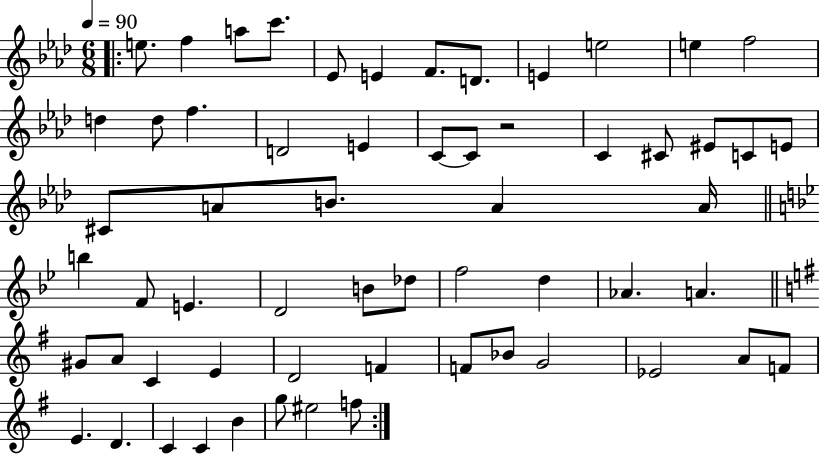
{
  \clef treble
  \numericTimeSignature
  \time 6/8
  \key aes \major
  \tempo 4 = 90
  \repeat volta 2 { \bar ".|:" e''8. f''4 a''8 c'''8. | ees'8 e'4 f'8. d'8. | e'4 e''2 | e''4 f''2 | \break d''4 d''8 f''4. | d'2 e'4 | c'8~ c'8 r2 | c'4 cis'8 eis'8 c'8 e'8 | \break cis'8 a'8 b'8. a'4 a'16 | \bar "||" \break \key g \minor b''4 f'8 e'4. | d'2 b'8 des''8 | f''2 d''4 | aes'4. a'4. | \break \bar "||" \break \key e \minor gis'8 a'8 c'4 e'4 | d'2 f'4 | f'8 bes'8 g'2 | ees'2 a'8 f'8 | \break e'4. d'4. | c'4 c'4 b'4 | g''8 eis''2 f''8 | }
}